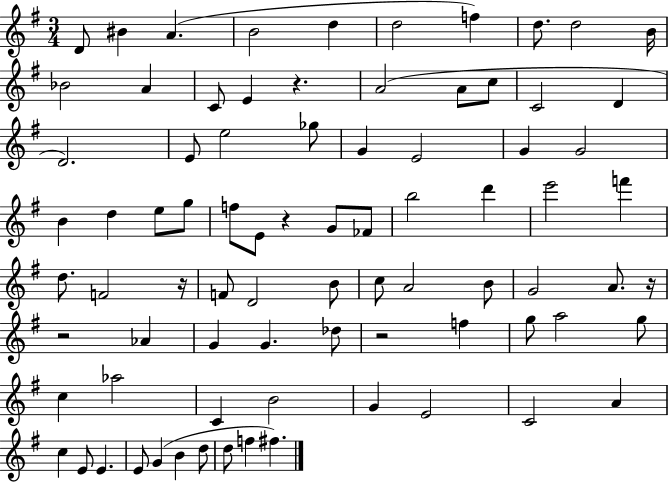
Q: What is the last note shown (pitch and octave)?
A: F#5